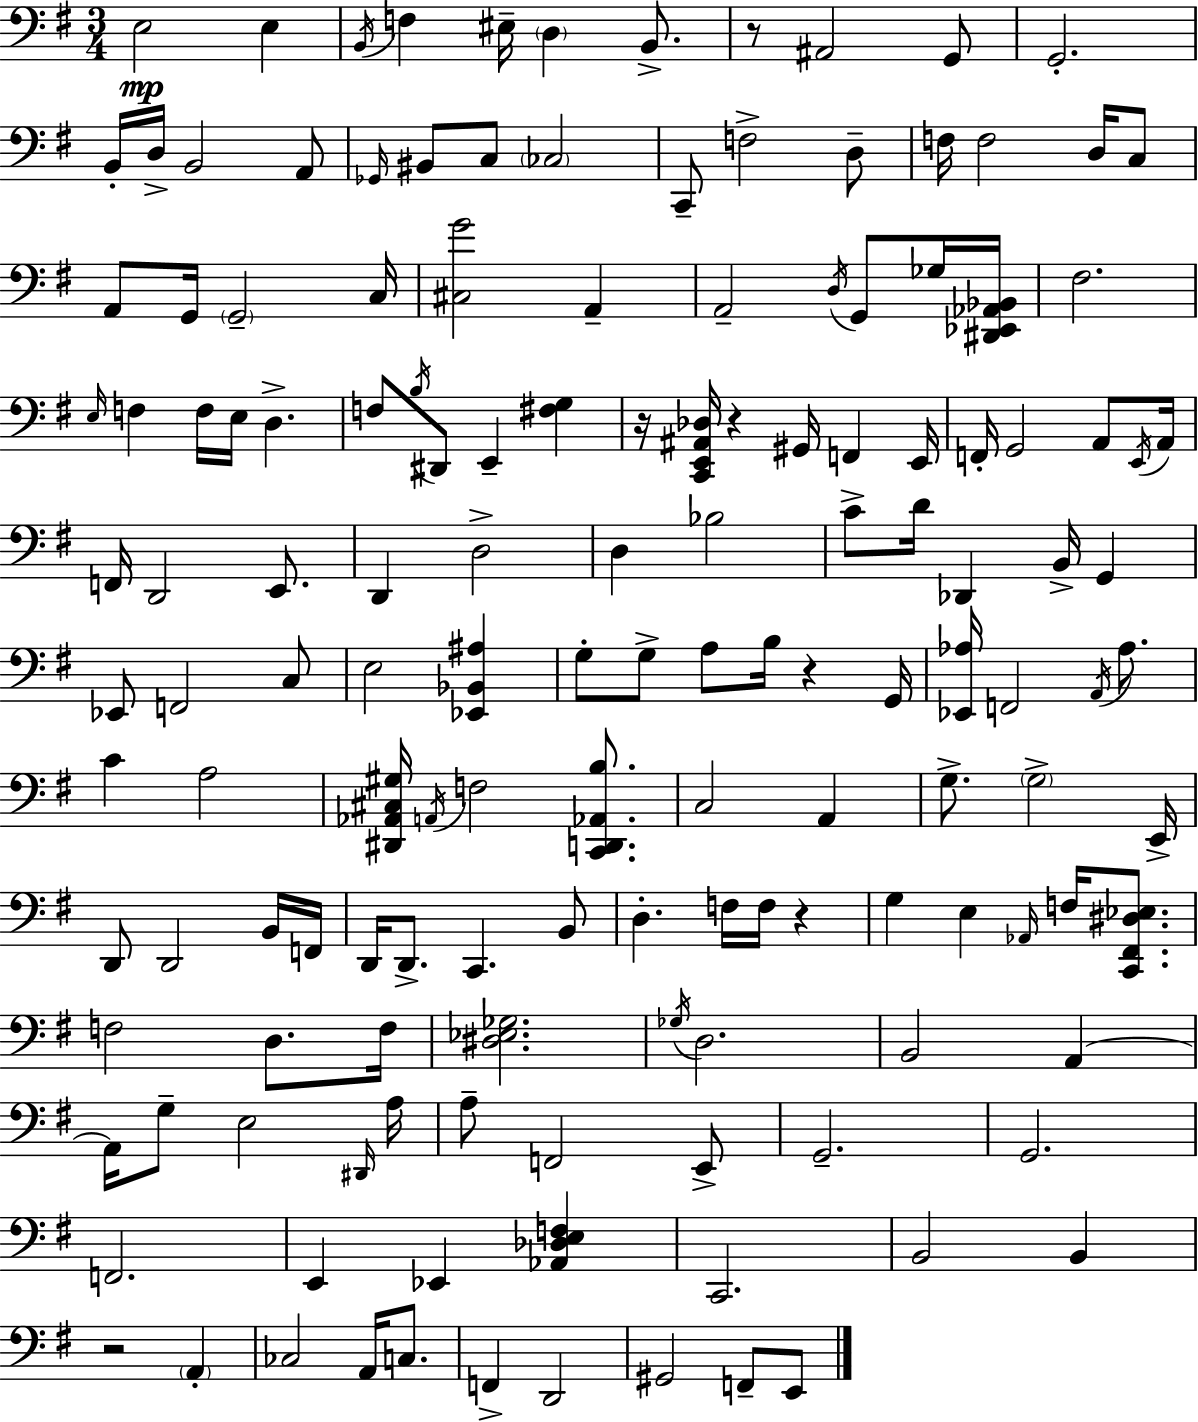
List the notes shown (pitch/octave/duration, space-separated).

E3/h E3/q {B2/s} F3/q E#3/s D3/q B2/e. R/e A#2/h G2/e G2/h. B2/s D3/s B2/h A2/e {Gb2/s} B#2/e C3/e Cb3/h C2/e F3/h D3/e F3/s F3/h D3/s C3/e A2/e G2/s G2/h C3/s [C#3,G4]/h A2/q A2/h {D3/s} G2/e Gb3/s [D#2,Eb2,Ab2,Bb2]/s F#3/h. {E3/s} F3/q F3/s E3/s D3/q. F3/e {B3/s} D#2/e E2/q [F#3,G3]/q R/s [C2,E2,A#2,Db3]/s R/q G#2/s F2/q E2/s F2/s G2/h A2/e {E2/s} A2/s F2/s D2/h E2/e. D2/q D3/h D3/q Bb3/h C4/e D4/s Db2/q B2/s G2/q Eb2/e F2/h C3/e E3/h [Eb2,Bb2,A#3]/q G3/e G3/e A3/e B3/s R/q G2/s [Eb2,Ab3]/s F2/h {A2/s} Ab3/e. C4/q A3/h [D#2,Ab2,C#3,G#3]/s {A2/s} F3/h [C2,D2,Ab2,B3]/e. C3/h A2/q G3/e. G3/h E2/s D2/e D2/h B2/s F2/s D2/s D2/e. C2/q. B2/e D3/q. F3/s F3/s R/q G3/q E3/q {Ab2/s} F3/s [C2,F#2,D#3,Eb3]/e. F3/h D3/e. F3/s [D#3,Eb3,Gb3]/h. {Gb3/s} D3/h. B2/h A2/q A2/s G3/e E3/h {D#2/s} A3/s A3/e F2/h E2/e G2/h. G2/h. F2/h. E2/q Eb2/q [Ab2,Db3,E3,F3]/q C2/h. B2/h B2/q R/h A2/q Cb3/h A2/s C3/e. F2/q D2/h G#2/h F2/e E2/e